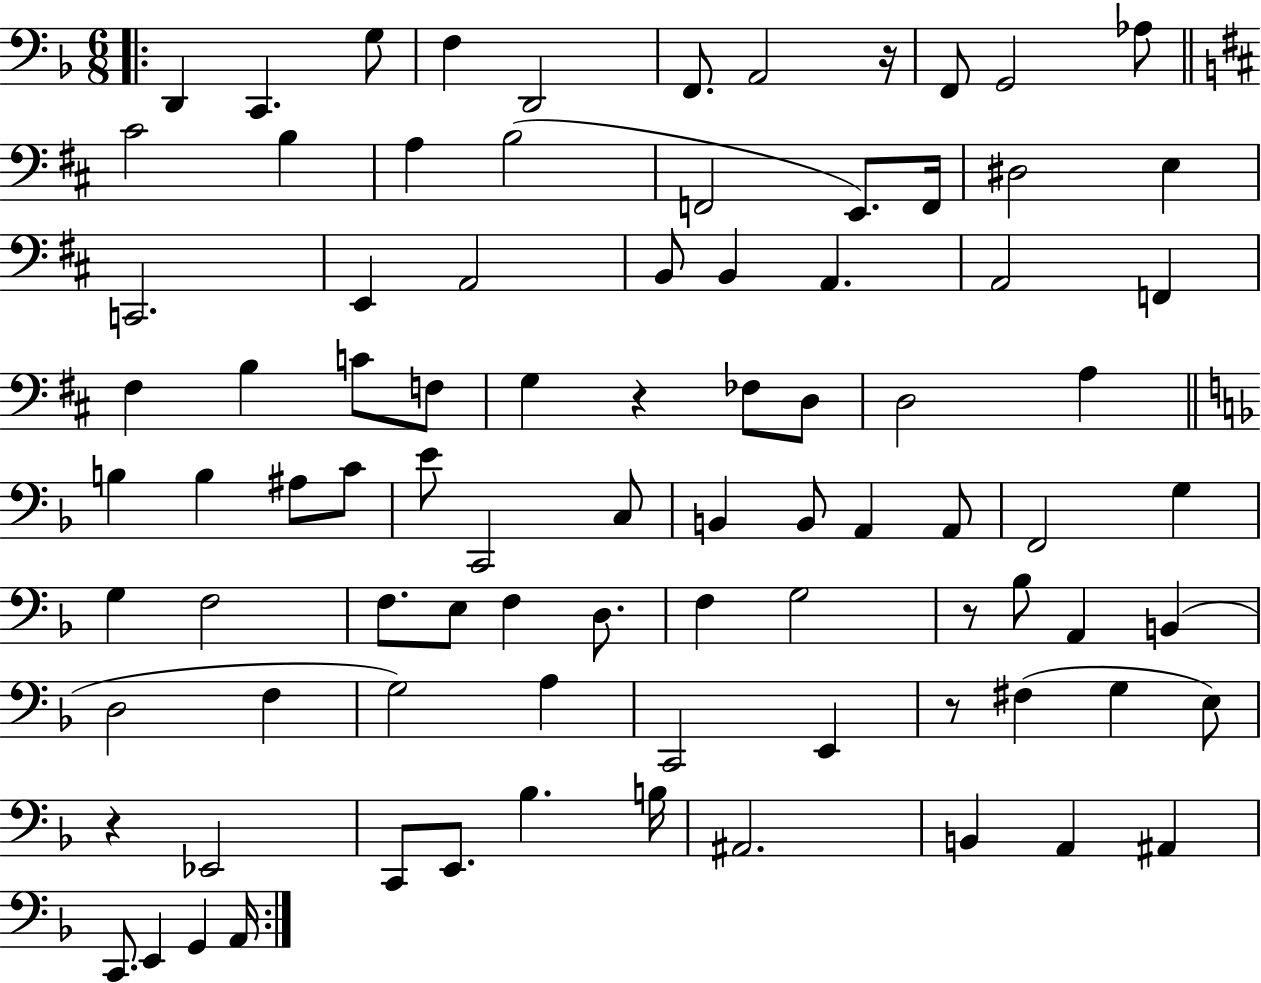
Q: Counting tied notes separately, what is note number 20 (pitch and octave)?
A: C2